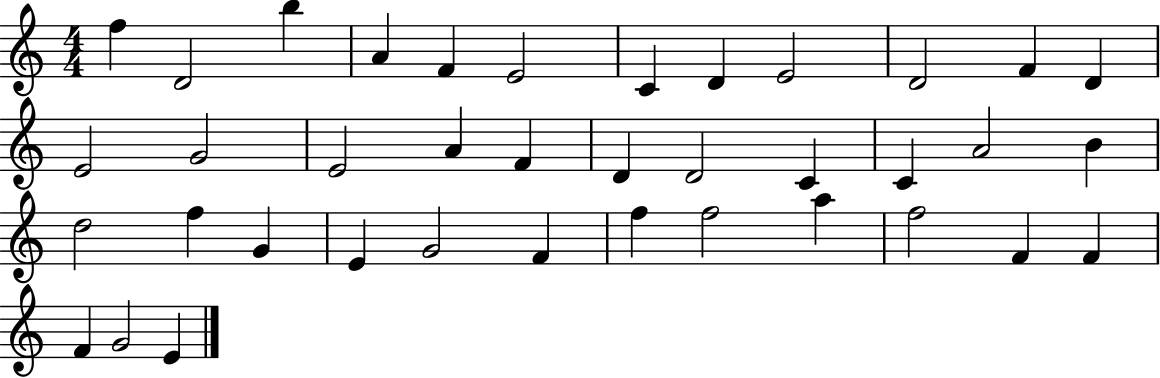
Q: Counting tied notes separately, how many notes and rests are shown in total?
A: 38